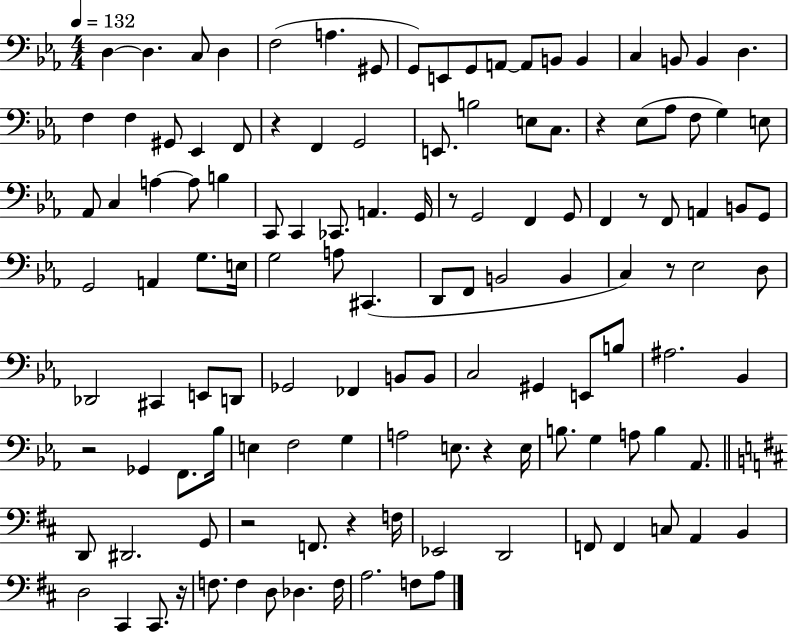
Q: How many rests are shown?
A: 10